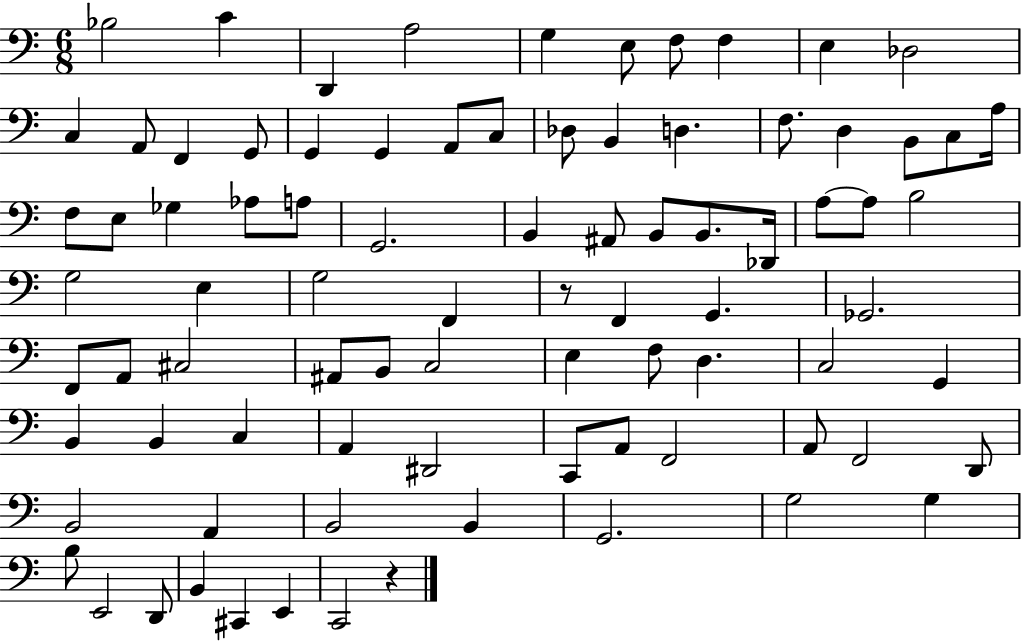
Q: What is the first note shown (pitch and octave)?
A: Bb3